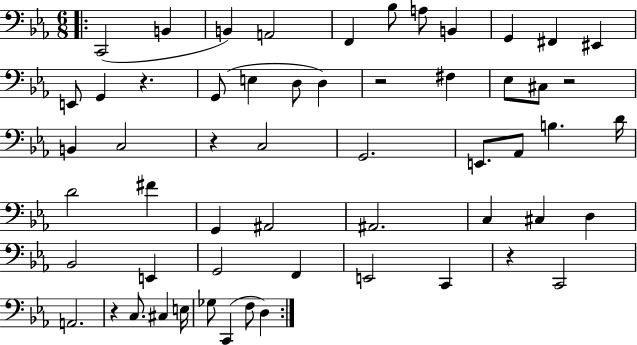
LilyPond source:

{
  \clef bass
  \numericTimeSignature
  \time 6/8
  \key ees \major
  \repeat volta 2 { \bar ".|:" c,2( b,4 | b,4) a,2 | f,4 bes8 a8 b,4 | g,4 fis,4 eis,4 | \break e,8 g,4 r4. | g,8( e4 d8 d4) | r2 fis4 | ees8 cis8 r2 | \break b,4 c2 | r4 c2 | g,2. | e,8. aes,8 b4. d'16 | \break d'2 fis'4 | g,4 ais,2 | ais,2. | c4 cis4 d4 | \break bes,2 e,4 | g,2 f,4 | e,2 c,4 | r4 c,2 | \break a,2. | r4 c8. cis4 e16 | ges8 c,4( f8 d4) | }
}